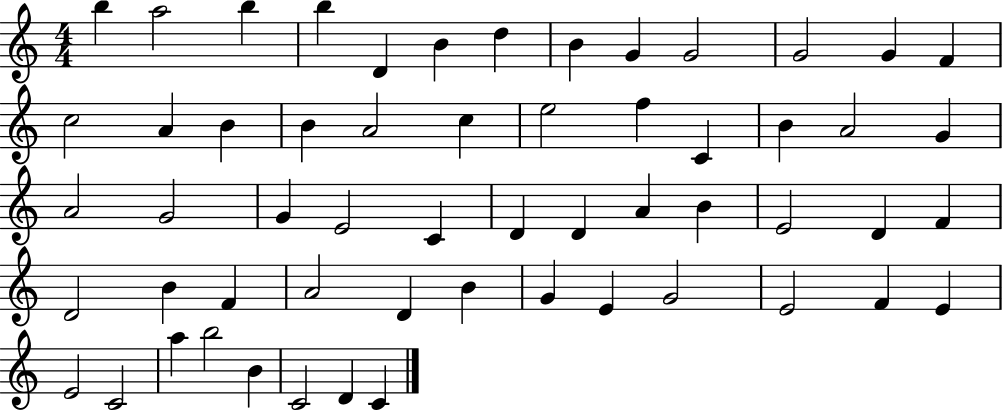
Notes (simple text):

B5/q A5/h B5/q B5/q D4/q B4/q D5/q B4/q G4/q G4/h G4/h G4/q F4/q C5/h A4/q B4/q B4/q A4/h C5/q E5/h F5/q C4/q B4/q A4/h G4/q A4/h G4/h G4/q E4/h C4/q D4/q D4/q A4/q B4/q E4/h D4/q F4/q D4/h B4/q F4/q A4/h D4/q B4/q G4/q E4/q G4/h E4/h F4/q E4/q E4/h C4/h A5/q B5/h B4/q C4/h D4/q C4/q